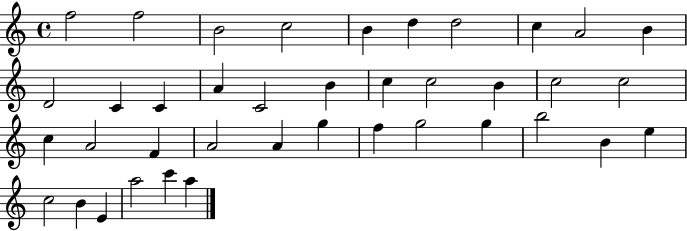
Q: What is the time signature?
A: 4/4